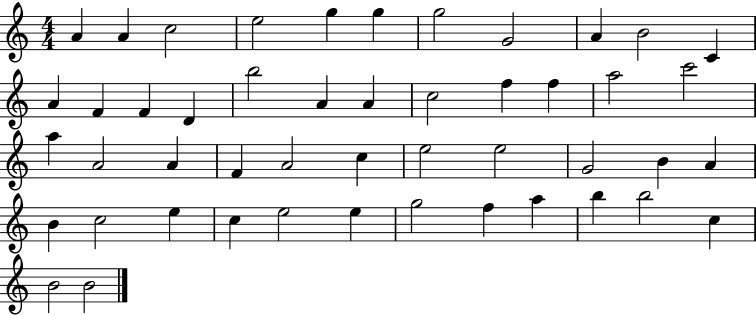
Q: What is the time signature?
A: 4/4